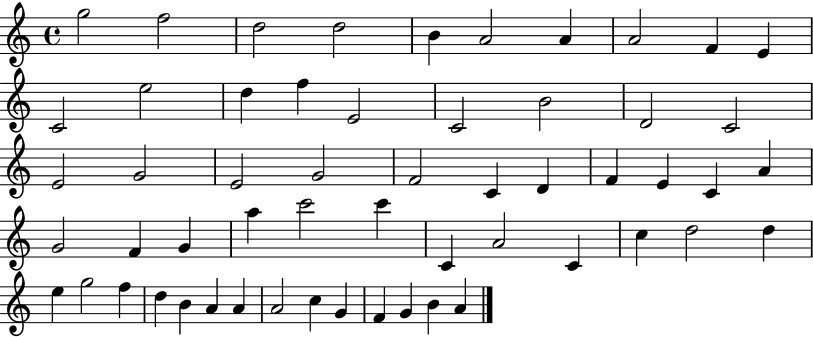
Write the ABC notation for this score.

X:1
T:
M:C
L:1/8
K:C
g4 f4 | d4 d4 | B2 A4 A2 | A4 F2 E2 |
C4 e4 | d2 f2 E4 | C4 B4 | D4 C4 |
E4 G4 | E4 G4 | F4 C2 D2 | F2 E2 C2 A2 |
G4 F2 G2 | a2 c'4 c'2 | C2 A4 C2 | c2 d4 d2 |
e2 g4 f2 | d2 B2 A2 A2 | A4 c2 G2 | F2 G2 B2 A2 |]